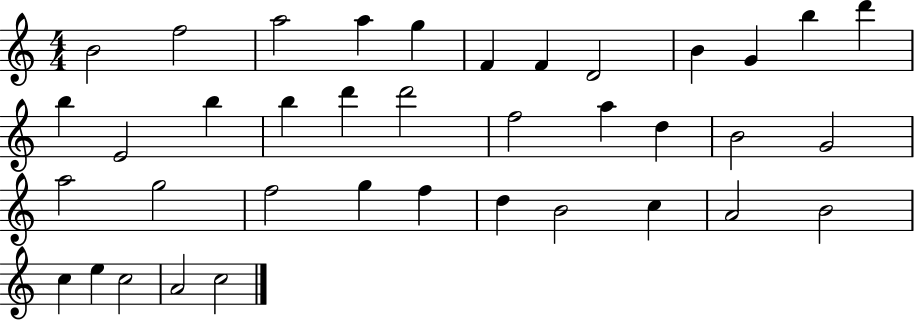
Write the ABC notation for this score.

X:1
T:
M:4/4
L:1/8
K:C
B4 f4 | a4 a2 g2 | F2 F2 D4 | B2 G2 b2 d'2 |
b2 E4 b2 | b2 d'2 d'4 | f4 a2 d2 | B4 G4 |
a4 g4 | f4 g2 f2 | d2 B4 c2 | A4 B4 |
c2 e2 c4 | A4 c4 |]